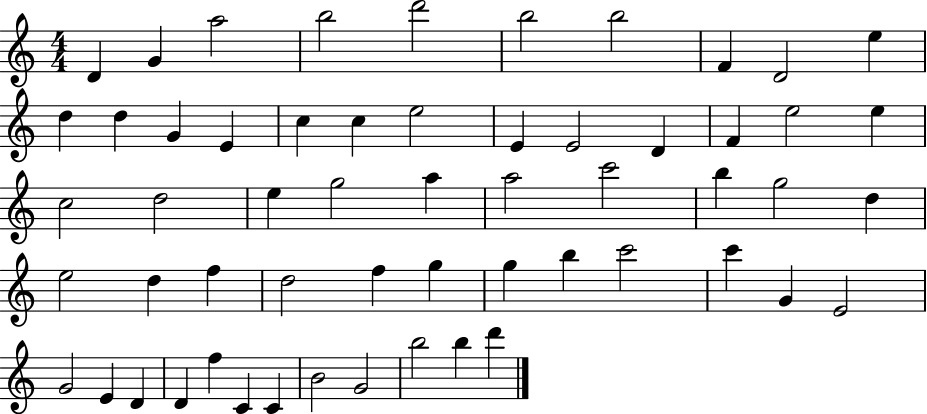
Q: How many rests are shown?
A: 0